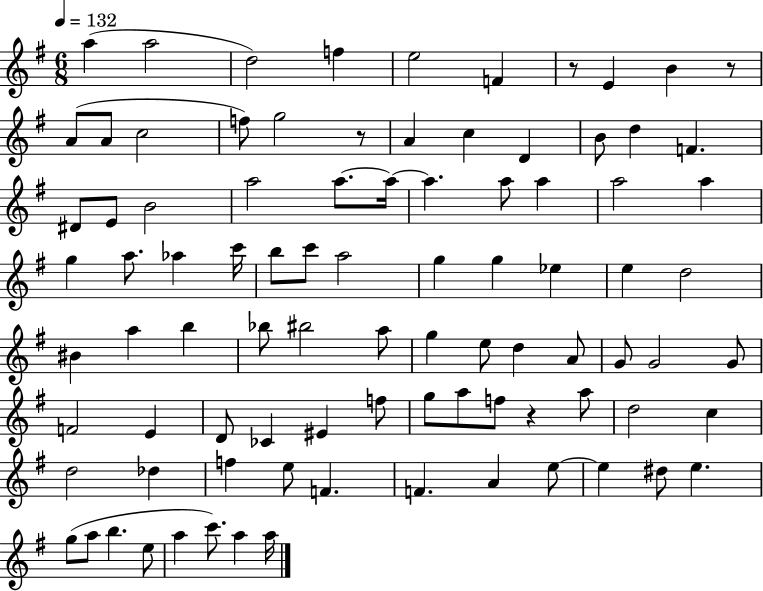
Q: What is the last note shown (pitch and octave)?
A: A5